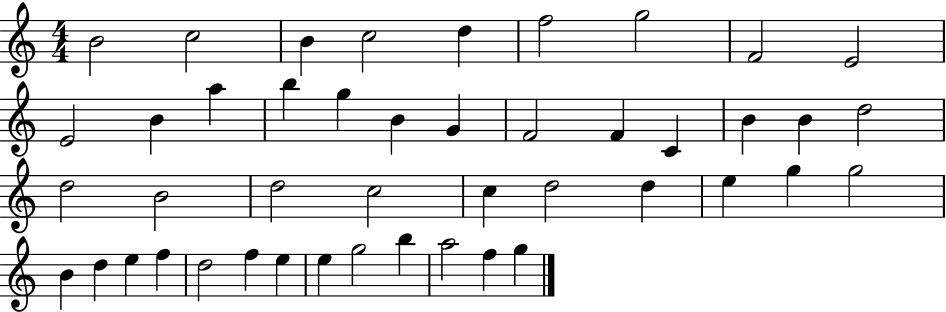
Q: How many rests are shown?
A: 0